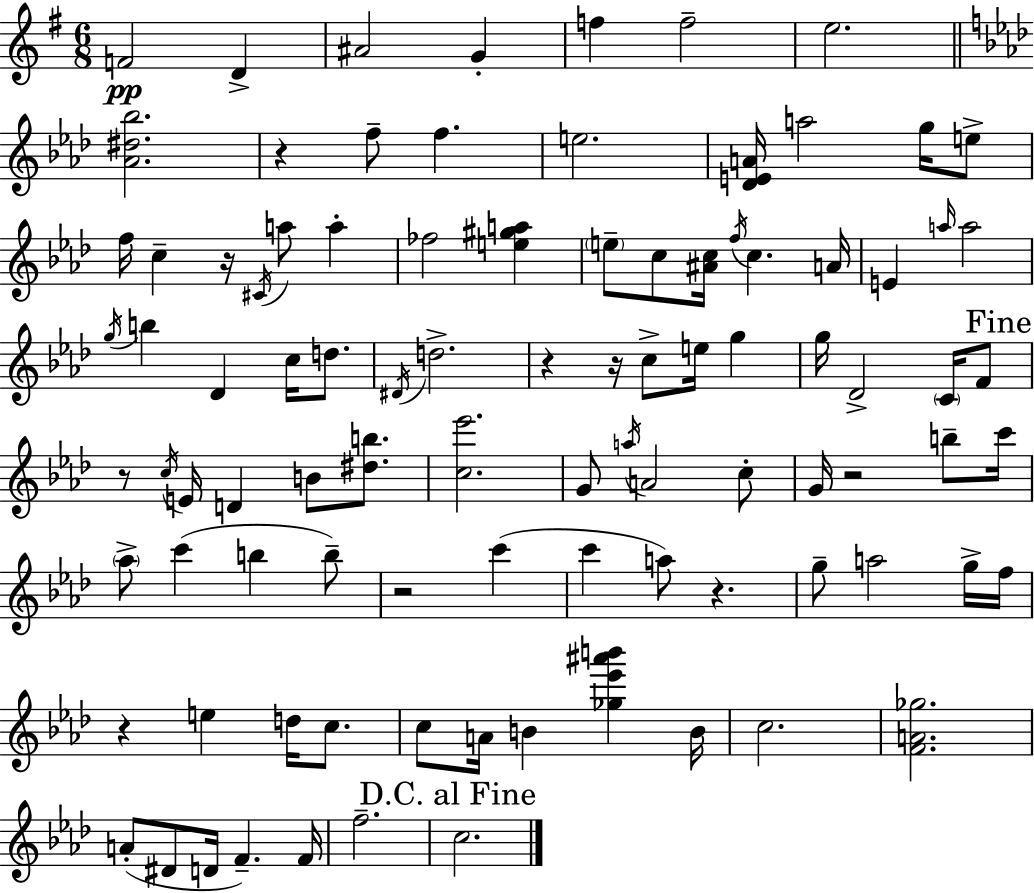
{
  \clef treble
  \numericTimeSignature
  \time 6/8
  \key g \major
  f'2\pp d'4-> | ais'2 g'4-. | f''4 f''2-- | e''2. | \break \bar "||" \break \key aes \major <aes' dis'' bes''>2. | r4 f''8-- f''4. | e''2. | <des' e' a'>16 a''2 g''16 e''8-> | \break f''16 c''4-- r16 \acciaccatura { cis'16 } a''8 a''4-. | fes''2 <e'' gis'' a''>4 | \parenthesize e''8-- c''8 <ais' c''>16 \acciaccatura { f''16 } c''4. a'16 | e'4 \grace { a''16 } a''2 | \break \acciaccatura { g''16 } b''4 des'4 c''16 d''8. | \acciaccatura { dis'16 } d''2.-> | r4 r16 c''8-> e''16 g''4 | g''16 des'2-> \parenthesize c'16 f'8 | \break \once \override Score.RehearsalMark.break-visibility = #begin-of-line-invisible \once \override Score.RehearsalMark.self-alignment-X = #RIGHT \mark "Fine" r8 \acciaccatura { c''16 } e'16 d'4 b'8 <dis'' b''>8. | <c'' ees'''>2. | g'8 \acciaccatura { a''16 } a'2 c''8-. | g'16 r2 b''8-- c'''16 | \break \parenthesize aes''8-> c'''4( b''4 b''8--) | r2 c'''4( | c'''4 a''8) r4. | g''8-- a''2 g''16-> f''16 | \break r4 e''4 d''16 c''8. | c''8 a'16 b'4 <ges'' ees''' ais''' b'''>4 b'16 | c''2. | <f' a' ges''>2. | \break a'8-.( dis'8 d'16 f'4.--) f'16 | f''2.-- | c''2. | \once \override Score.RehearsalMark.break-visibility = #begin-of-line-invisible \once \override Score.RehearsalMark.self-alignment-X = #RIGHT \mark "D.C. al Fine" \bar "|."
}